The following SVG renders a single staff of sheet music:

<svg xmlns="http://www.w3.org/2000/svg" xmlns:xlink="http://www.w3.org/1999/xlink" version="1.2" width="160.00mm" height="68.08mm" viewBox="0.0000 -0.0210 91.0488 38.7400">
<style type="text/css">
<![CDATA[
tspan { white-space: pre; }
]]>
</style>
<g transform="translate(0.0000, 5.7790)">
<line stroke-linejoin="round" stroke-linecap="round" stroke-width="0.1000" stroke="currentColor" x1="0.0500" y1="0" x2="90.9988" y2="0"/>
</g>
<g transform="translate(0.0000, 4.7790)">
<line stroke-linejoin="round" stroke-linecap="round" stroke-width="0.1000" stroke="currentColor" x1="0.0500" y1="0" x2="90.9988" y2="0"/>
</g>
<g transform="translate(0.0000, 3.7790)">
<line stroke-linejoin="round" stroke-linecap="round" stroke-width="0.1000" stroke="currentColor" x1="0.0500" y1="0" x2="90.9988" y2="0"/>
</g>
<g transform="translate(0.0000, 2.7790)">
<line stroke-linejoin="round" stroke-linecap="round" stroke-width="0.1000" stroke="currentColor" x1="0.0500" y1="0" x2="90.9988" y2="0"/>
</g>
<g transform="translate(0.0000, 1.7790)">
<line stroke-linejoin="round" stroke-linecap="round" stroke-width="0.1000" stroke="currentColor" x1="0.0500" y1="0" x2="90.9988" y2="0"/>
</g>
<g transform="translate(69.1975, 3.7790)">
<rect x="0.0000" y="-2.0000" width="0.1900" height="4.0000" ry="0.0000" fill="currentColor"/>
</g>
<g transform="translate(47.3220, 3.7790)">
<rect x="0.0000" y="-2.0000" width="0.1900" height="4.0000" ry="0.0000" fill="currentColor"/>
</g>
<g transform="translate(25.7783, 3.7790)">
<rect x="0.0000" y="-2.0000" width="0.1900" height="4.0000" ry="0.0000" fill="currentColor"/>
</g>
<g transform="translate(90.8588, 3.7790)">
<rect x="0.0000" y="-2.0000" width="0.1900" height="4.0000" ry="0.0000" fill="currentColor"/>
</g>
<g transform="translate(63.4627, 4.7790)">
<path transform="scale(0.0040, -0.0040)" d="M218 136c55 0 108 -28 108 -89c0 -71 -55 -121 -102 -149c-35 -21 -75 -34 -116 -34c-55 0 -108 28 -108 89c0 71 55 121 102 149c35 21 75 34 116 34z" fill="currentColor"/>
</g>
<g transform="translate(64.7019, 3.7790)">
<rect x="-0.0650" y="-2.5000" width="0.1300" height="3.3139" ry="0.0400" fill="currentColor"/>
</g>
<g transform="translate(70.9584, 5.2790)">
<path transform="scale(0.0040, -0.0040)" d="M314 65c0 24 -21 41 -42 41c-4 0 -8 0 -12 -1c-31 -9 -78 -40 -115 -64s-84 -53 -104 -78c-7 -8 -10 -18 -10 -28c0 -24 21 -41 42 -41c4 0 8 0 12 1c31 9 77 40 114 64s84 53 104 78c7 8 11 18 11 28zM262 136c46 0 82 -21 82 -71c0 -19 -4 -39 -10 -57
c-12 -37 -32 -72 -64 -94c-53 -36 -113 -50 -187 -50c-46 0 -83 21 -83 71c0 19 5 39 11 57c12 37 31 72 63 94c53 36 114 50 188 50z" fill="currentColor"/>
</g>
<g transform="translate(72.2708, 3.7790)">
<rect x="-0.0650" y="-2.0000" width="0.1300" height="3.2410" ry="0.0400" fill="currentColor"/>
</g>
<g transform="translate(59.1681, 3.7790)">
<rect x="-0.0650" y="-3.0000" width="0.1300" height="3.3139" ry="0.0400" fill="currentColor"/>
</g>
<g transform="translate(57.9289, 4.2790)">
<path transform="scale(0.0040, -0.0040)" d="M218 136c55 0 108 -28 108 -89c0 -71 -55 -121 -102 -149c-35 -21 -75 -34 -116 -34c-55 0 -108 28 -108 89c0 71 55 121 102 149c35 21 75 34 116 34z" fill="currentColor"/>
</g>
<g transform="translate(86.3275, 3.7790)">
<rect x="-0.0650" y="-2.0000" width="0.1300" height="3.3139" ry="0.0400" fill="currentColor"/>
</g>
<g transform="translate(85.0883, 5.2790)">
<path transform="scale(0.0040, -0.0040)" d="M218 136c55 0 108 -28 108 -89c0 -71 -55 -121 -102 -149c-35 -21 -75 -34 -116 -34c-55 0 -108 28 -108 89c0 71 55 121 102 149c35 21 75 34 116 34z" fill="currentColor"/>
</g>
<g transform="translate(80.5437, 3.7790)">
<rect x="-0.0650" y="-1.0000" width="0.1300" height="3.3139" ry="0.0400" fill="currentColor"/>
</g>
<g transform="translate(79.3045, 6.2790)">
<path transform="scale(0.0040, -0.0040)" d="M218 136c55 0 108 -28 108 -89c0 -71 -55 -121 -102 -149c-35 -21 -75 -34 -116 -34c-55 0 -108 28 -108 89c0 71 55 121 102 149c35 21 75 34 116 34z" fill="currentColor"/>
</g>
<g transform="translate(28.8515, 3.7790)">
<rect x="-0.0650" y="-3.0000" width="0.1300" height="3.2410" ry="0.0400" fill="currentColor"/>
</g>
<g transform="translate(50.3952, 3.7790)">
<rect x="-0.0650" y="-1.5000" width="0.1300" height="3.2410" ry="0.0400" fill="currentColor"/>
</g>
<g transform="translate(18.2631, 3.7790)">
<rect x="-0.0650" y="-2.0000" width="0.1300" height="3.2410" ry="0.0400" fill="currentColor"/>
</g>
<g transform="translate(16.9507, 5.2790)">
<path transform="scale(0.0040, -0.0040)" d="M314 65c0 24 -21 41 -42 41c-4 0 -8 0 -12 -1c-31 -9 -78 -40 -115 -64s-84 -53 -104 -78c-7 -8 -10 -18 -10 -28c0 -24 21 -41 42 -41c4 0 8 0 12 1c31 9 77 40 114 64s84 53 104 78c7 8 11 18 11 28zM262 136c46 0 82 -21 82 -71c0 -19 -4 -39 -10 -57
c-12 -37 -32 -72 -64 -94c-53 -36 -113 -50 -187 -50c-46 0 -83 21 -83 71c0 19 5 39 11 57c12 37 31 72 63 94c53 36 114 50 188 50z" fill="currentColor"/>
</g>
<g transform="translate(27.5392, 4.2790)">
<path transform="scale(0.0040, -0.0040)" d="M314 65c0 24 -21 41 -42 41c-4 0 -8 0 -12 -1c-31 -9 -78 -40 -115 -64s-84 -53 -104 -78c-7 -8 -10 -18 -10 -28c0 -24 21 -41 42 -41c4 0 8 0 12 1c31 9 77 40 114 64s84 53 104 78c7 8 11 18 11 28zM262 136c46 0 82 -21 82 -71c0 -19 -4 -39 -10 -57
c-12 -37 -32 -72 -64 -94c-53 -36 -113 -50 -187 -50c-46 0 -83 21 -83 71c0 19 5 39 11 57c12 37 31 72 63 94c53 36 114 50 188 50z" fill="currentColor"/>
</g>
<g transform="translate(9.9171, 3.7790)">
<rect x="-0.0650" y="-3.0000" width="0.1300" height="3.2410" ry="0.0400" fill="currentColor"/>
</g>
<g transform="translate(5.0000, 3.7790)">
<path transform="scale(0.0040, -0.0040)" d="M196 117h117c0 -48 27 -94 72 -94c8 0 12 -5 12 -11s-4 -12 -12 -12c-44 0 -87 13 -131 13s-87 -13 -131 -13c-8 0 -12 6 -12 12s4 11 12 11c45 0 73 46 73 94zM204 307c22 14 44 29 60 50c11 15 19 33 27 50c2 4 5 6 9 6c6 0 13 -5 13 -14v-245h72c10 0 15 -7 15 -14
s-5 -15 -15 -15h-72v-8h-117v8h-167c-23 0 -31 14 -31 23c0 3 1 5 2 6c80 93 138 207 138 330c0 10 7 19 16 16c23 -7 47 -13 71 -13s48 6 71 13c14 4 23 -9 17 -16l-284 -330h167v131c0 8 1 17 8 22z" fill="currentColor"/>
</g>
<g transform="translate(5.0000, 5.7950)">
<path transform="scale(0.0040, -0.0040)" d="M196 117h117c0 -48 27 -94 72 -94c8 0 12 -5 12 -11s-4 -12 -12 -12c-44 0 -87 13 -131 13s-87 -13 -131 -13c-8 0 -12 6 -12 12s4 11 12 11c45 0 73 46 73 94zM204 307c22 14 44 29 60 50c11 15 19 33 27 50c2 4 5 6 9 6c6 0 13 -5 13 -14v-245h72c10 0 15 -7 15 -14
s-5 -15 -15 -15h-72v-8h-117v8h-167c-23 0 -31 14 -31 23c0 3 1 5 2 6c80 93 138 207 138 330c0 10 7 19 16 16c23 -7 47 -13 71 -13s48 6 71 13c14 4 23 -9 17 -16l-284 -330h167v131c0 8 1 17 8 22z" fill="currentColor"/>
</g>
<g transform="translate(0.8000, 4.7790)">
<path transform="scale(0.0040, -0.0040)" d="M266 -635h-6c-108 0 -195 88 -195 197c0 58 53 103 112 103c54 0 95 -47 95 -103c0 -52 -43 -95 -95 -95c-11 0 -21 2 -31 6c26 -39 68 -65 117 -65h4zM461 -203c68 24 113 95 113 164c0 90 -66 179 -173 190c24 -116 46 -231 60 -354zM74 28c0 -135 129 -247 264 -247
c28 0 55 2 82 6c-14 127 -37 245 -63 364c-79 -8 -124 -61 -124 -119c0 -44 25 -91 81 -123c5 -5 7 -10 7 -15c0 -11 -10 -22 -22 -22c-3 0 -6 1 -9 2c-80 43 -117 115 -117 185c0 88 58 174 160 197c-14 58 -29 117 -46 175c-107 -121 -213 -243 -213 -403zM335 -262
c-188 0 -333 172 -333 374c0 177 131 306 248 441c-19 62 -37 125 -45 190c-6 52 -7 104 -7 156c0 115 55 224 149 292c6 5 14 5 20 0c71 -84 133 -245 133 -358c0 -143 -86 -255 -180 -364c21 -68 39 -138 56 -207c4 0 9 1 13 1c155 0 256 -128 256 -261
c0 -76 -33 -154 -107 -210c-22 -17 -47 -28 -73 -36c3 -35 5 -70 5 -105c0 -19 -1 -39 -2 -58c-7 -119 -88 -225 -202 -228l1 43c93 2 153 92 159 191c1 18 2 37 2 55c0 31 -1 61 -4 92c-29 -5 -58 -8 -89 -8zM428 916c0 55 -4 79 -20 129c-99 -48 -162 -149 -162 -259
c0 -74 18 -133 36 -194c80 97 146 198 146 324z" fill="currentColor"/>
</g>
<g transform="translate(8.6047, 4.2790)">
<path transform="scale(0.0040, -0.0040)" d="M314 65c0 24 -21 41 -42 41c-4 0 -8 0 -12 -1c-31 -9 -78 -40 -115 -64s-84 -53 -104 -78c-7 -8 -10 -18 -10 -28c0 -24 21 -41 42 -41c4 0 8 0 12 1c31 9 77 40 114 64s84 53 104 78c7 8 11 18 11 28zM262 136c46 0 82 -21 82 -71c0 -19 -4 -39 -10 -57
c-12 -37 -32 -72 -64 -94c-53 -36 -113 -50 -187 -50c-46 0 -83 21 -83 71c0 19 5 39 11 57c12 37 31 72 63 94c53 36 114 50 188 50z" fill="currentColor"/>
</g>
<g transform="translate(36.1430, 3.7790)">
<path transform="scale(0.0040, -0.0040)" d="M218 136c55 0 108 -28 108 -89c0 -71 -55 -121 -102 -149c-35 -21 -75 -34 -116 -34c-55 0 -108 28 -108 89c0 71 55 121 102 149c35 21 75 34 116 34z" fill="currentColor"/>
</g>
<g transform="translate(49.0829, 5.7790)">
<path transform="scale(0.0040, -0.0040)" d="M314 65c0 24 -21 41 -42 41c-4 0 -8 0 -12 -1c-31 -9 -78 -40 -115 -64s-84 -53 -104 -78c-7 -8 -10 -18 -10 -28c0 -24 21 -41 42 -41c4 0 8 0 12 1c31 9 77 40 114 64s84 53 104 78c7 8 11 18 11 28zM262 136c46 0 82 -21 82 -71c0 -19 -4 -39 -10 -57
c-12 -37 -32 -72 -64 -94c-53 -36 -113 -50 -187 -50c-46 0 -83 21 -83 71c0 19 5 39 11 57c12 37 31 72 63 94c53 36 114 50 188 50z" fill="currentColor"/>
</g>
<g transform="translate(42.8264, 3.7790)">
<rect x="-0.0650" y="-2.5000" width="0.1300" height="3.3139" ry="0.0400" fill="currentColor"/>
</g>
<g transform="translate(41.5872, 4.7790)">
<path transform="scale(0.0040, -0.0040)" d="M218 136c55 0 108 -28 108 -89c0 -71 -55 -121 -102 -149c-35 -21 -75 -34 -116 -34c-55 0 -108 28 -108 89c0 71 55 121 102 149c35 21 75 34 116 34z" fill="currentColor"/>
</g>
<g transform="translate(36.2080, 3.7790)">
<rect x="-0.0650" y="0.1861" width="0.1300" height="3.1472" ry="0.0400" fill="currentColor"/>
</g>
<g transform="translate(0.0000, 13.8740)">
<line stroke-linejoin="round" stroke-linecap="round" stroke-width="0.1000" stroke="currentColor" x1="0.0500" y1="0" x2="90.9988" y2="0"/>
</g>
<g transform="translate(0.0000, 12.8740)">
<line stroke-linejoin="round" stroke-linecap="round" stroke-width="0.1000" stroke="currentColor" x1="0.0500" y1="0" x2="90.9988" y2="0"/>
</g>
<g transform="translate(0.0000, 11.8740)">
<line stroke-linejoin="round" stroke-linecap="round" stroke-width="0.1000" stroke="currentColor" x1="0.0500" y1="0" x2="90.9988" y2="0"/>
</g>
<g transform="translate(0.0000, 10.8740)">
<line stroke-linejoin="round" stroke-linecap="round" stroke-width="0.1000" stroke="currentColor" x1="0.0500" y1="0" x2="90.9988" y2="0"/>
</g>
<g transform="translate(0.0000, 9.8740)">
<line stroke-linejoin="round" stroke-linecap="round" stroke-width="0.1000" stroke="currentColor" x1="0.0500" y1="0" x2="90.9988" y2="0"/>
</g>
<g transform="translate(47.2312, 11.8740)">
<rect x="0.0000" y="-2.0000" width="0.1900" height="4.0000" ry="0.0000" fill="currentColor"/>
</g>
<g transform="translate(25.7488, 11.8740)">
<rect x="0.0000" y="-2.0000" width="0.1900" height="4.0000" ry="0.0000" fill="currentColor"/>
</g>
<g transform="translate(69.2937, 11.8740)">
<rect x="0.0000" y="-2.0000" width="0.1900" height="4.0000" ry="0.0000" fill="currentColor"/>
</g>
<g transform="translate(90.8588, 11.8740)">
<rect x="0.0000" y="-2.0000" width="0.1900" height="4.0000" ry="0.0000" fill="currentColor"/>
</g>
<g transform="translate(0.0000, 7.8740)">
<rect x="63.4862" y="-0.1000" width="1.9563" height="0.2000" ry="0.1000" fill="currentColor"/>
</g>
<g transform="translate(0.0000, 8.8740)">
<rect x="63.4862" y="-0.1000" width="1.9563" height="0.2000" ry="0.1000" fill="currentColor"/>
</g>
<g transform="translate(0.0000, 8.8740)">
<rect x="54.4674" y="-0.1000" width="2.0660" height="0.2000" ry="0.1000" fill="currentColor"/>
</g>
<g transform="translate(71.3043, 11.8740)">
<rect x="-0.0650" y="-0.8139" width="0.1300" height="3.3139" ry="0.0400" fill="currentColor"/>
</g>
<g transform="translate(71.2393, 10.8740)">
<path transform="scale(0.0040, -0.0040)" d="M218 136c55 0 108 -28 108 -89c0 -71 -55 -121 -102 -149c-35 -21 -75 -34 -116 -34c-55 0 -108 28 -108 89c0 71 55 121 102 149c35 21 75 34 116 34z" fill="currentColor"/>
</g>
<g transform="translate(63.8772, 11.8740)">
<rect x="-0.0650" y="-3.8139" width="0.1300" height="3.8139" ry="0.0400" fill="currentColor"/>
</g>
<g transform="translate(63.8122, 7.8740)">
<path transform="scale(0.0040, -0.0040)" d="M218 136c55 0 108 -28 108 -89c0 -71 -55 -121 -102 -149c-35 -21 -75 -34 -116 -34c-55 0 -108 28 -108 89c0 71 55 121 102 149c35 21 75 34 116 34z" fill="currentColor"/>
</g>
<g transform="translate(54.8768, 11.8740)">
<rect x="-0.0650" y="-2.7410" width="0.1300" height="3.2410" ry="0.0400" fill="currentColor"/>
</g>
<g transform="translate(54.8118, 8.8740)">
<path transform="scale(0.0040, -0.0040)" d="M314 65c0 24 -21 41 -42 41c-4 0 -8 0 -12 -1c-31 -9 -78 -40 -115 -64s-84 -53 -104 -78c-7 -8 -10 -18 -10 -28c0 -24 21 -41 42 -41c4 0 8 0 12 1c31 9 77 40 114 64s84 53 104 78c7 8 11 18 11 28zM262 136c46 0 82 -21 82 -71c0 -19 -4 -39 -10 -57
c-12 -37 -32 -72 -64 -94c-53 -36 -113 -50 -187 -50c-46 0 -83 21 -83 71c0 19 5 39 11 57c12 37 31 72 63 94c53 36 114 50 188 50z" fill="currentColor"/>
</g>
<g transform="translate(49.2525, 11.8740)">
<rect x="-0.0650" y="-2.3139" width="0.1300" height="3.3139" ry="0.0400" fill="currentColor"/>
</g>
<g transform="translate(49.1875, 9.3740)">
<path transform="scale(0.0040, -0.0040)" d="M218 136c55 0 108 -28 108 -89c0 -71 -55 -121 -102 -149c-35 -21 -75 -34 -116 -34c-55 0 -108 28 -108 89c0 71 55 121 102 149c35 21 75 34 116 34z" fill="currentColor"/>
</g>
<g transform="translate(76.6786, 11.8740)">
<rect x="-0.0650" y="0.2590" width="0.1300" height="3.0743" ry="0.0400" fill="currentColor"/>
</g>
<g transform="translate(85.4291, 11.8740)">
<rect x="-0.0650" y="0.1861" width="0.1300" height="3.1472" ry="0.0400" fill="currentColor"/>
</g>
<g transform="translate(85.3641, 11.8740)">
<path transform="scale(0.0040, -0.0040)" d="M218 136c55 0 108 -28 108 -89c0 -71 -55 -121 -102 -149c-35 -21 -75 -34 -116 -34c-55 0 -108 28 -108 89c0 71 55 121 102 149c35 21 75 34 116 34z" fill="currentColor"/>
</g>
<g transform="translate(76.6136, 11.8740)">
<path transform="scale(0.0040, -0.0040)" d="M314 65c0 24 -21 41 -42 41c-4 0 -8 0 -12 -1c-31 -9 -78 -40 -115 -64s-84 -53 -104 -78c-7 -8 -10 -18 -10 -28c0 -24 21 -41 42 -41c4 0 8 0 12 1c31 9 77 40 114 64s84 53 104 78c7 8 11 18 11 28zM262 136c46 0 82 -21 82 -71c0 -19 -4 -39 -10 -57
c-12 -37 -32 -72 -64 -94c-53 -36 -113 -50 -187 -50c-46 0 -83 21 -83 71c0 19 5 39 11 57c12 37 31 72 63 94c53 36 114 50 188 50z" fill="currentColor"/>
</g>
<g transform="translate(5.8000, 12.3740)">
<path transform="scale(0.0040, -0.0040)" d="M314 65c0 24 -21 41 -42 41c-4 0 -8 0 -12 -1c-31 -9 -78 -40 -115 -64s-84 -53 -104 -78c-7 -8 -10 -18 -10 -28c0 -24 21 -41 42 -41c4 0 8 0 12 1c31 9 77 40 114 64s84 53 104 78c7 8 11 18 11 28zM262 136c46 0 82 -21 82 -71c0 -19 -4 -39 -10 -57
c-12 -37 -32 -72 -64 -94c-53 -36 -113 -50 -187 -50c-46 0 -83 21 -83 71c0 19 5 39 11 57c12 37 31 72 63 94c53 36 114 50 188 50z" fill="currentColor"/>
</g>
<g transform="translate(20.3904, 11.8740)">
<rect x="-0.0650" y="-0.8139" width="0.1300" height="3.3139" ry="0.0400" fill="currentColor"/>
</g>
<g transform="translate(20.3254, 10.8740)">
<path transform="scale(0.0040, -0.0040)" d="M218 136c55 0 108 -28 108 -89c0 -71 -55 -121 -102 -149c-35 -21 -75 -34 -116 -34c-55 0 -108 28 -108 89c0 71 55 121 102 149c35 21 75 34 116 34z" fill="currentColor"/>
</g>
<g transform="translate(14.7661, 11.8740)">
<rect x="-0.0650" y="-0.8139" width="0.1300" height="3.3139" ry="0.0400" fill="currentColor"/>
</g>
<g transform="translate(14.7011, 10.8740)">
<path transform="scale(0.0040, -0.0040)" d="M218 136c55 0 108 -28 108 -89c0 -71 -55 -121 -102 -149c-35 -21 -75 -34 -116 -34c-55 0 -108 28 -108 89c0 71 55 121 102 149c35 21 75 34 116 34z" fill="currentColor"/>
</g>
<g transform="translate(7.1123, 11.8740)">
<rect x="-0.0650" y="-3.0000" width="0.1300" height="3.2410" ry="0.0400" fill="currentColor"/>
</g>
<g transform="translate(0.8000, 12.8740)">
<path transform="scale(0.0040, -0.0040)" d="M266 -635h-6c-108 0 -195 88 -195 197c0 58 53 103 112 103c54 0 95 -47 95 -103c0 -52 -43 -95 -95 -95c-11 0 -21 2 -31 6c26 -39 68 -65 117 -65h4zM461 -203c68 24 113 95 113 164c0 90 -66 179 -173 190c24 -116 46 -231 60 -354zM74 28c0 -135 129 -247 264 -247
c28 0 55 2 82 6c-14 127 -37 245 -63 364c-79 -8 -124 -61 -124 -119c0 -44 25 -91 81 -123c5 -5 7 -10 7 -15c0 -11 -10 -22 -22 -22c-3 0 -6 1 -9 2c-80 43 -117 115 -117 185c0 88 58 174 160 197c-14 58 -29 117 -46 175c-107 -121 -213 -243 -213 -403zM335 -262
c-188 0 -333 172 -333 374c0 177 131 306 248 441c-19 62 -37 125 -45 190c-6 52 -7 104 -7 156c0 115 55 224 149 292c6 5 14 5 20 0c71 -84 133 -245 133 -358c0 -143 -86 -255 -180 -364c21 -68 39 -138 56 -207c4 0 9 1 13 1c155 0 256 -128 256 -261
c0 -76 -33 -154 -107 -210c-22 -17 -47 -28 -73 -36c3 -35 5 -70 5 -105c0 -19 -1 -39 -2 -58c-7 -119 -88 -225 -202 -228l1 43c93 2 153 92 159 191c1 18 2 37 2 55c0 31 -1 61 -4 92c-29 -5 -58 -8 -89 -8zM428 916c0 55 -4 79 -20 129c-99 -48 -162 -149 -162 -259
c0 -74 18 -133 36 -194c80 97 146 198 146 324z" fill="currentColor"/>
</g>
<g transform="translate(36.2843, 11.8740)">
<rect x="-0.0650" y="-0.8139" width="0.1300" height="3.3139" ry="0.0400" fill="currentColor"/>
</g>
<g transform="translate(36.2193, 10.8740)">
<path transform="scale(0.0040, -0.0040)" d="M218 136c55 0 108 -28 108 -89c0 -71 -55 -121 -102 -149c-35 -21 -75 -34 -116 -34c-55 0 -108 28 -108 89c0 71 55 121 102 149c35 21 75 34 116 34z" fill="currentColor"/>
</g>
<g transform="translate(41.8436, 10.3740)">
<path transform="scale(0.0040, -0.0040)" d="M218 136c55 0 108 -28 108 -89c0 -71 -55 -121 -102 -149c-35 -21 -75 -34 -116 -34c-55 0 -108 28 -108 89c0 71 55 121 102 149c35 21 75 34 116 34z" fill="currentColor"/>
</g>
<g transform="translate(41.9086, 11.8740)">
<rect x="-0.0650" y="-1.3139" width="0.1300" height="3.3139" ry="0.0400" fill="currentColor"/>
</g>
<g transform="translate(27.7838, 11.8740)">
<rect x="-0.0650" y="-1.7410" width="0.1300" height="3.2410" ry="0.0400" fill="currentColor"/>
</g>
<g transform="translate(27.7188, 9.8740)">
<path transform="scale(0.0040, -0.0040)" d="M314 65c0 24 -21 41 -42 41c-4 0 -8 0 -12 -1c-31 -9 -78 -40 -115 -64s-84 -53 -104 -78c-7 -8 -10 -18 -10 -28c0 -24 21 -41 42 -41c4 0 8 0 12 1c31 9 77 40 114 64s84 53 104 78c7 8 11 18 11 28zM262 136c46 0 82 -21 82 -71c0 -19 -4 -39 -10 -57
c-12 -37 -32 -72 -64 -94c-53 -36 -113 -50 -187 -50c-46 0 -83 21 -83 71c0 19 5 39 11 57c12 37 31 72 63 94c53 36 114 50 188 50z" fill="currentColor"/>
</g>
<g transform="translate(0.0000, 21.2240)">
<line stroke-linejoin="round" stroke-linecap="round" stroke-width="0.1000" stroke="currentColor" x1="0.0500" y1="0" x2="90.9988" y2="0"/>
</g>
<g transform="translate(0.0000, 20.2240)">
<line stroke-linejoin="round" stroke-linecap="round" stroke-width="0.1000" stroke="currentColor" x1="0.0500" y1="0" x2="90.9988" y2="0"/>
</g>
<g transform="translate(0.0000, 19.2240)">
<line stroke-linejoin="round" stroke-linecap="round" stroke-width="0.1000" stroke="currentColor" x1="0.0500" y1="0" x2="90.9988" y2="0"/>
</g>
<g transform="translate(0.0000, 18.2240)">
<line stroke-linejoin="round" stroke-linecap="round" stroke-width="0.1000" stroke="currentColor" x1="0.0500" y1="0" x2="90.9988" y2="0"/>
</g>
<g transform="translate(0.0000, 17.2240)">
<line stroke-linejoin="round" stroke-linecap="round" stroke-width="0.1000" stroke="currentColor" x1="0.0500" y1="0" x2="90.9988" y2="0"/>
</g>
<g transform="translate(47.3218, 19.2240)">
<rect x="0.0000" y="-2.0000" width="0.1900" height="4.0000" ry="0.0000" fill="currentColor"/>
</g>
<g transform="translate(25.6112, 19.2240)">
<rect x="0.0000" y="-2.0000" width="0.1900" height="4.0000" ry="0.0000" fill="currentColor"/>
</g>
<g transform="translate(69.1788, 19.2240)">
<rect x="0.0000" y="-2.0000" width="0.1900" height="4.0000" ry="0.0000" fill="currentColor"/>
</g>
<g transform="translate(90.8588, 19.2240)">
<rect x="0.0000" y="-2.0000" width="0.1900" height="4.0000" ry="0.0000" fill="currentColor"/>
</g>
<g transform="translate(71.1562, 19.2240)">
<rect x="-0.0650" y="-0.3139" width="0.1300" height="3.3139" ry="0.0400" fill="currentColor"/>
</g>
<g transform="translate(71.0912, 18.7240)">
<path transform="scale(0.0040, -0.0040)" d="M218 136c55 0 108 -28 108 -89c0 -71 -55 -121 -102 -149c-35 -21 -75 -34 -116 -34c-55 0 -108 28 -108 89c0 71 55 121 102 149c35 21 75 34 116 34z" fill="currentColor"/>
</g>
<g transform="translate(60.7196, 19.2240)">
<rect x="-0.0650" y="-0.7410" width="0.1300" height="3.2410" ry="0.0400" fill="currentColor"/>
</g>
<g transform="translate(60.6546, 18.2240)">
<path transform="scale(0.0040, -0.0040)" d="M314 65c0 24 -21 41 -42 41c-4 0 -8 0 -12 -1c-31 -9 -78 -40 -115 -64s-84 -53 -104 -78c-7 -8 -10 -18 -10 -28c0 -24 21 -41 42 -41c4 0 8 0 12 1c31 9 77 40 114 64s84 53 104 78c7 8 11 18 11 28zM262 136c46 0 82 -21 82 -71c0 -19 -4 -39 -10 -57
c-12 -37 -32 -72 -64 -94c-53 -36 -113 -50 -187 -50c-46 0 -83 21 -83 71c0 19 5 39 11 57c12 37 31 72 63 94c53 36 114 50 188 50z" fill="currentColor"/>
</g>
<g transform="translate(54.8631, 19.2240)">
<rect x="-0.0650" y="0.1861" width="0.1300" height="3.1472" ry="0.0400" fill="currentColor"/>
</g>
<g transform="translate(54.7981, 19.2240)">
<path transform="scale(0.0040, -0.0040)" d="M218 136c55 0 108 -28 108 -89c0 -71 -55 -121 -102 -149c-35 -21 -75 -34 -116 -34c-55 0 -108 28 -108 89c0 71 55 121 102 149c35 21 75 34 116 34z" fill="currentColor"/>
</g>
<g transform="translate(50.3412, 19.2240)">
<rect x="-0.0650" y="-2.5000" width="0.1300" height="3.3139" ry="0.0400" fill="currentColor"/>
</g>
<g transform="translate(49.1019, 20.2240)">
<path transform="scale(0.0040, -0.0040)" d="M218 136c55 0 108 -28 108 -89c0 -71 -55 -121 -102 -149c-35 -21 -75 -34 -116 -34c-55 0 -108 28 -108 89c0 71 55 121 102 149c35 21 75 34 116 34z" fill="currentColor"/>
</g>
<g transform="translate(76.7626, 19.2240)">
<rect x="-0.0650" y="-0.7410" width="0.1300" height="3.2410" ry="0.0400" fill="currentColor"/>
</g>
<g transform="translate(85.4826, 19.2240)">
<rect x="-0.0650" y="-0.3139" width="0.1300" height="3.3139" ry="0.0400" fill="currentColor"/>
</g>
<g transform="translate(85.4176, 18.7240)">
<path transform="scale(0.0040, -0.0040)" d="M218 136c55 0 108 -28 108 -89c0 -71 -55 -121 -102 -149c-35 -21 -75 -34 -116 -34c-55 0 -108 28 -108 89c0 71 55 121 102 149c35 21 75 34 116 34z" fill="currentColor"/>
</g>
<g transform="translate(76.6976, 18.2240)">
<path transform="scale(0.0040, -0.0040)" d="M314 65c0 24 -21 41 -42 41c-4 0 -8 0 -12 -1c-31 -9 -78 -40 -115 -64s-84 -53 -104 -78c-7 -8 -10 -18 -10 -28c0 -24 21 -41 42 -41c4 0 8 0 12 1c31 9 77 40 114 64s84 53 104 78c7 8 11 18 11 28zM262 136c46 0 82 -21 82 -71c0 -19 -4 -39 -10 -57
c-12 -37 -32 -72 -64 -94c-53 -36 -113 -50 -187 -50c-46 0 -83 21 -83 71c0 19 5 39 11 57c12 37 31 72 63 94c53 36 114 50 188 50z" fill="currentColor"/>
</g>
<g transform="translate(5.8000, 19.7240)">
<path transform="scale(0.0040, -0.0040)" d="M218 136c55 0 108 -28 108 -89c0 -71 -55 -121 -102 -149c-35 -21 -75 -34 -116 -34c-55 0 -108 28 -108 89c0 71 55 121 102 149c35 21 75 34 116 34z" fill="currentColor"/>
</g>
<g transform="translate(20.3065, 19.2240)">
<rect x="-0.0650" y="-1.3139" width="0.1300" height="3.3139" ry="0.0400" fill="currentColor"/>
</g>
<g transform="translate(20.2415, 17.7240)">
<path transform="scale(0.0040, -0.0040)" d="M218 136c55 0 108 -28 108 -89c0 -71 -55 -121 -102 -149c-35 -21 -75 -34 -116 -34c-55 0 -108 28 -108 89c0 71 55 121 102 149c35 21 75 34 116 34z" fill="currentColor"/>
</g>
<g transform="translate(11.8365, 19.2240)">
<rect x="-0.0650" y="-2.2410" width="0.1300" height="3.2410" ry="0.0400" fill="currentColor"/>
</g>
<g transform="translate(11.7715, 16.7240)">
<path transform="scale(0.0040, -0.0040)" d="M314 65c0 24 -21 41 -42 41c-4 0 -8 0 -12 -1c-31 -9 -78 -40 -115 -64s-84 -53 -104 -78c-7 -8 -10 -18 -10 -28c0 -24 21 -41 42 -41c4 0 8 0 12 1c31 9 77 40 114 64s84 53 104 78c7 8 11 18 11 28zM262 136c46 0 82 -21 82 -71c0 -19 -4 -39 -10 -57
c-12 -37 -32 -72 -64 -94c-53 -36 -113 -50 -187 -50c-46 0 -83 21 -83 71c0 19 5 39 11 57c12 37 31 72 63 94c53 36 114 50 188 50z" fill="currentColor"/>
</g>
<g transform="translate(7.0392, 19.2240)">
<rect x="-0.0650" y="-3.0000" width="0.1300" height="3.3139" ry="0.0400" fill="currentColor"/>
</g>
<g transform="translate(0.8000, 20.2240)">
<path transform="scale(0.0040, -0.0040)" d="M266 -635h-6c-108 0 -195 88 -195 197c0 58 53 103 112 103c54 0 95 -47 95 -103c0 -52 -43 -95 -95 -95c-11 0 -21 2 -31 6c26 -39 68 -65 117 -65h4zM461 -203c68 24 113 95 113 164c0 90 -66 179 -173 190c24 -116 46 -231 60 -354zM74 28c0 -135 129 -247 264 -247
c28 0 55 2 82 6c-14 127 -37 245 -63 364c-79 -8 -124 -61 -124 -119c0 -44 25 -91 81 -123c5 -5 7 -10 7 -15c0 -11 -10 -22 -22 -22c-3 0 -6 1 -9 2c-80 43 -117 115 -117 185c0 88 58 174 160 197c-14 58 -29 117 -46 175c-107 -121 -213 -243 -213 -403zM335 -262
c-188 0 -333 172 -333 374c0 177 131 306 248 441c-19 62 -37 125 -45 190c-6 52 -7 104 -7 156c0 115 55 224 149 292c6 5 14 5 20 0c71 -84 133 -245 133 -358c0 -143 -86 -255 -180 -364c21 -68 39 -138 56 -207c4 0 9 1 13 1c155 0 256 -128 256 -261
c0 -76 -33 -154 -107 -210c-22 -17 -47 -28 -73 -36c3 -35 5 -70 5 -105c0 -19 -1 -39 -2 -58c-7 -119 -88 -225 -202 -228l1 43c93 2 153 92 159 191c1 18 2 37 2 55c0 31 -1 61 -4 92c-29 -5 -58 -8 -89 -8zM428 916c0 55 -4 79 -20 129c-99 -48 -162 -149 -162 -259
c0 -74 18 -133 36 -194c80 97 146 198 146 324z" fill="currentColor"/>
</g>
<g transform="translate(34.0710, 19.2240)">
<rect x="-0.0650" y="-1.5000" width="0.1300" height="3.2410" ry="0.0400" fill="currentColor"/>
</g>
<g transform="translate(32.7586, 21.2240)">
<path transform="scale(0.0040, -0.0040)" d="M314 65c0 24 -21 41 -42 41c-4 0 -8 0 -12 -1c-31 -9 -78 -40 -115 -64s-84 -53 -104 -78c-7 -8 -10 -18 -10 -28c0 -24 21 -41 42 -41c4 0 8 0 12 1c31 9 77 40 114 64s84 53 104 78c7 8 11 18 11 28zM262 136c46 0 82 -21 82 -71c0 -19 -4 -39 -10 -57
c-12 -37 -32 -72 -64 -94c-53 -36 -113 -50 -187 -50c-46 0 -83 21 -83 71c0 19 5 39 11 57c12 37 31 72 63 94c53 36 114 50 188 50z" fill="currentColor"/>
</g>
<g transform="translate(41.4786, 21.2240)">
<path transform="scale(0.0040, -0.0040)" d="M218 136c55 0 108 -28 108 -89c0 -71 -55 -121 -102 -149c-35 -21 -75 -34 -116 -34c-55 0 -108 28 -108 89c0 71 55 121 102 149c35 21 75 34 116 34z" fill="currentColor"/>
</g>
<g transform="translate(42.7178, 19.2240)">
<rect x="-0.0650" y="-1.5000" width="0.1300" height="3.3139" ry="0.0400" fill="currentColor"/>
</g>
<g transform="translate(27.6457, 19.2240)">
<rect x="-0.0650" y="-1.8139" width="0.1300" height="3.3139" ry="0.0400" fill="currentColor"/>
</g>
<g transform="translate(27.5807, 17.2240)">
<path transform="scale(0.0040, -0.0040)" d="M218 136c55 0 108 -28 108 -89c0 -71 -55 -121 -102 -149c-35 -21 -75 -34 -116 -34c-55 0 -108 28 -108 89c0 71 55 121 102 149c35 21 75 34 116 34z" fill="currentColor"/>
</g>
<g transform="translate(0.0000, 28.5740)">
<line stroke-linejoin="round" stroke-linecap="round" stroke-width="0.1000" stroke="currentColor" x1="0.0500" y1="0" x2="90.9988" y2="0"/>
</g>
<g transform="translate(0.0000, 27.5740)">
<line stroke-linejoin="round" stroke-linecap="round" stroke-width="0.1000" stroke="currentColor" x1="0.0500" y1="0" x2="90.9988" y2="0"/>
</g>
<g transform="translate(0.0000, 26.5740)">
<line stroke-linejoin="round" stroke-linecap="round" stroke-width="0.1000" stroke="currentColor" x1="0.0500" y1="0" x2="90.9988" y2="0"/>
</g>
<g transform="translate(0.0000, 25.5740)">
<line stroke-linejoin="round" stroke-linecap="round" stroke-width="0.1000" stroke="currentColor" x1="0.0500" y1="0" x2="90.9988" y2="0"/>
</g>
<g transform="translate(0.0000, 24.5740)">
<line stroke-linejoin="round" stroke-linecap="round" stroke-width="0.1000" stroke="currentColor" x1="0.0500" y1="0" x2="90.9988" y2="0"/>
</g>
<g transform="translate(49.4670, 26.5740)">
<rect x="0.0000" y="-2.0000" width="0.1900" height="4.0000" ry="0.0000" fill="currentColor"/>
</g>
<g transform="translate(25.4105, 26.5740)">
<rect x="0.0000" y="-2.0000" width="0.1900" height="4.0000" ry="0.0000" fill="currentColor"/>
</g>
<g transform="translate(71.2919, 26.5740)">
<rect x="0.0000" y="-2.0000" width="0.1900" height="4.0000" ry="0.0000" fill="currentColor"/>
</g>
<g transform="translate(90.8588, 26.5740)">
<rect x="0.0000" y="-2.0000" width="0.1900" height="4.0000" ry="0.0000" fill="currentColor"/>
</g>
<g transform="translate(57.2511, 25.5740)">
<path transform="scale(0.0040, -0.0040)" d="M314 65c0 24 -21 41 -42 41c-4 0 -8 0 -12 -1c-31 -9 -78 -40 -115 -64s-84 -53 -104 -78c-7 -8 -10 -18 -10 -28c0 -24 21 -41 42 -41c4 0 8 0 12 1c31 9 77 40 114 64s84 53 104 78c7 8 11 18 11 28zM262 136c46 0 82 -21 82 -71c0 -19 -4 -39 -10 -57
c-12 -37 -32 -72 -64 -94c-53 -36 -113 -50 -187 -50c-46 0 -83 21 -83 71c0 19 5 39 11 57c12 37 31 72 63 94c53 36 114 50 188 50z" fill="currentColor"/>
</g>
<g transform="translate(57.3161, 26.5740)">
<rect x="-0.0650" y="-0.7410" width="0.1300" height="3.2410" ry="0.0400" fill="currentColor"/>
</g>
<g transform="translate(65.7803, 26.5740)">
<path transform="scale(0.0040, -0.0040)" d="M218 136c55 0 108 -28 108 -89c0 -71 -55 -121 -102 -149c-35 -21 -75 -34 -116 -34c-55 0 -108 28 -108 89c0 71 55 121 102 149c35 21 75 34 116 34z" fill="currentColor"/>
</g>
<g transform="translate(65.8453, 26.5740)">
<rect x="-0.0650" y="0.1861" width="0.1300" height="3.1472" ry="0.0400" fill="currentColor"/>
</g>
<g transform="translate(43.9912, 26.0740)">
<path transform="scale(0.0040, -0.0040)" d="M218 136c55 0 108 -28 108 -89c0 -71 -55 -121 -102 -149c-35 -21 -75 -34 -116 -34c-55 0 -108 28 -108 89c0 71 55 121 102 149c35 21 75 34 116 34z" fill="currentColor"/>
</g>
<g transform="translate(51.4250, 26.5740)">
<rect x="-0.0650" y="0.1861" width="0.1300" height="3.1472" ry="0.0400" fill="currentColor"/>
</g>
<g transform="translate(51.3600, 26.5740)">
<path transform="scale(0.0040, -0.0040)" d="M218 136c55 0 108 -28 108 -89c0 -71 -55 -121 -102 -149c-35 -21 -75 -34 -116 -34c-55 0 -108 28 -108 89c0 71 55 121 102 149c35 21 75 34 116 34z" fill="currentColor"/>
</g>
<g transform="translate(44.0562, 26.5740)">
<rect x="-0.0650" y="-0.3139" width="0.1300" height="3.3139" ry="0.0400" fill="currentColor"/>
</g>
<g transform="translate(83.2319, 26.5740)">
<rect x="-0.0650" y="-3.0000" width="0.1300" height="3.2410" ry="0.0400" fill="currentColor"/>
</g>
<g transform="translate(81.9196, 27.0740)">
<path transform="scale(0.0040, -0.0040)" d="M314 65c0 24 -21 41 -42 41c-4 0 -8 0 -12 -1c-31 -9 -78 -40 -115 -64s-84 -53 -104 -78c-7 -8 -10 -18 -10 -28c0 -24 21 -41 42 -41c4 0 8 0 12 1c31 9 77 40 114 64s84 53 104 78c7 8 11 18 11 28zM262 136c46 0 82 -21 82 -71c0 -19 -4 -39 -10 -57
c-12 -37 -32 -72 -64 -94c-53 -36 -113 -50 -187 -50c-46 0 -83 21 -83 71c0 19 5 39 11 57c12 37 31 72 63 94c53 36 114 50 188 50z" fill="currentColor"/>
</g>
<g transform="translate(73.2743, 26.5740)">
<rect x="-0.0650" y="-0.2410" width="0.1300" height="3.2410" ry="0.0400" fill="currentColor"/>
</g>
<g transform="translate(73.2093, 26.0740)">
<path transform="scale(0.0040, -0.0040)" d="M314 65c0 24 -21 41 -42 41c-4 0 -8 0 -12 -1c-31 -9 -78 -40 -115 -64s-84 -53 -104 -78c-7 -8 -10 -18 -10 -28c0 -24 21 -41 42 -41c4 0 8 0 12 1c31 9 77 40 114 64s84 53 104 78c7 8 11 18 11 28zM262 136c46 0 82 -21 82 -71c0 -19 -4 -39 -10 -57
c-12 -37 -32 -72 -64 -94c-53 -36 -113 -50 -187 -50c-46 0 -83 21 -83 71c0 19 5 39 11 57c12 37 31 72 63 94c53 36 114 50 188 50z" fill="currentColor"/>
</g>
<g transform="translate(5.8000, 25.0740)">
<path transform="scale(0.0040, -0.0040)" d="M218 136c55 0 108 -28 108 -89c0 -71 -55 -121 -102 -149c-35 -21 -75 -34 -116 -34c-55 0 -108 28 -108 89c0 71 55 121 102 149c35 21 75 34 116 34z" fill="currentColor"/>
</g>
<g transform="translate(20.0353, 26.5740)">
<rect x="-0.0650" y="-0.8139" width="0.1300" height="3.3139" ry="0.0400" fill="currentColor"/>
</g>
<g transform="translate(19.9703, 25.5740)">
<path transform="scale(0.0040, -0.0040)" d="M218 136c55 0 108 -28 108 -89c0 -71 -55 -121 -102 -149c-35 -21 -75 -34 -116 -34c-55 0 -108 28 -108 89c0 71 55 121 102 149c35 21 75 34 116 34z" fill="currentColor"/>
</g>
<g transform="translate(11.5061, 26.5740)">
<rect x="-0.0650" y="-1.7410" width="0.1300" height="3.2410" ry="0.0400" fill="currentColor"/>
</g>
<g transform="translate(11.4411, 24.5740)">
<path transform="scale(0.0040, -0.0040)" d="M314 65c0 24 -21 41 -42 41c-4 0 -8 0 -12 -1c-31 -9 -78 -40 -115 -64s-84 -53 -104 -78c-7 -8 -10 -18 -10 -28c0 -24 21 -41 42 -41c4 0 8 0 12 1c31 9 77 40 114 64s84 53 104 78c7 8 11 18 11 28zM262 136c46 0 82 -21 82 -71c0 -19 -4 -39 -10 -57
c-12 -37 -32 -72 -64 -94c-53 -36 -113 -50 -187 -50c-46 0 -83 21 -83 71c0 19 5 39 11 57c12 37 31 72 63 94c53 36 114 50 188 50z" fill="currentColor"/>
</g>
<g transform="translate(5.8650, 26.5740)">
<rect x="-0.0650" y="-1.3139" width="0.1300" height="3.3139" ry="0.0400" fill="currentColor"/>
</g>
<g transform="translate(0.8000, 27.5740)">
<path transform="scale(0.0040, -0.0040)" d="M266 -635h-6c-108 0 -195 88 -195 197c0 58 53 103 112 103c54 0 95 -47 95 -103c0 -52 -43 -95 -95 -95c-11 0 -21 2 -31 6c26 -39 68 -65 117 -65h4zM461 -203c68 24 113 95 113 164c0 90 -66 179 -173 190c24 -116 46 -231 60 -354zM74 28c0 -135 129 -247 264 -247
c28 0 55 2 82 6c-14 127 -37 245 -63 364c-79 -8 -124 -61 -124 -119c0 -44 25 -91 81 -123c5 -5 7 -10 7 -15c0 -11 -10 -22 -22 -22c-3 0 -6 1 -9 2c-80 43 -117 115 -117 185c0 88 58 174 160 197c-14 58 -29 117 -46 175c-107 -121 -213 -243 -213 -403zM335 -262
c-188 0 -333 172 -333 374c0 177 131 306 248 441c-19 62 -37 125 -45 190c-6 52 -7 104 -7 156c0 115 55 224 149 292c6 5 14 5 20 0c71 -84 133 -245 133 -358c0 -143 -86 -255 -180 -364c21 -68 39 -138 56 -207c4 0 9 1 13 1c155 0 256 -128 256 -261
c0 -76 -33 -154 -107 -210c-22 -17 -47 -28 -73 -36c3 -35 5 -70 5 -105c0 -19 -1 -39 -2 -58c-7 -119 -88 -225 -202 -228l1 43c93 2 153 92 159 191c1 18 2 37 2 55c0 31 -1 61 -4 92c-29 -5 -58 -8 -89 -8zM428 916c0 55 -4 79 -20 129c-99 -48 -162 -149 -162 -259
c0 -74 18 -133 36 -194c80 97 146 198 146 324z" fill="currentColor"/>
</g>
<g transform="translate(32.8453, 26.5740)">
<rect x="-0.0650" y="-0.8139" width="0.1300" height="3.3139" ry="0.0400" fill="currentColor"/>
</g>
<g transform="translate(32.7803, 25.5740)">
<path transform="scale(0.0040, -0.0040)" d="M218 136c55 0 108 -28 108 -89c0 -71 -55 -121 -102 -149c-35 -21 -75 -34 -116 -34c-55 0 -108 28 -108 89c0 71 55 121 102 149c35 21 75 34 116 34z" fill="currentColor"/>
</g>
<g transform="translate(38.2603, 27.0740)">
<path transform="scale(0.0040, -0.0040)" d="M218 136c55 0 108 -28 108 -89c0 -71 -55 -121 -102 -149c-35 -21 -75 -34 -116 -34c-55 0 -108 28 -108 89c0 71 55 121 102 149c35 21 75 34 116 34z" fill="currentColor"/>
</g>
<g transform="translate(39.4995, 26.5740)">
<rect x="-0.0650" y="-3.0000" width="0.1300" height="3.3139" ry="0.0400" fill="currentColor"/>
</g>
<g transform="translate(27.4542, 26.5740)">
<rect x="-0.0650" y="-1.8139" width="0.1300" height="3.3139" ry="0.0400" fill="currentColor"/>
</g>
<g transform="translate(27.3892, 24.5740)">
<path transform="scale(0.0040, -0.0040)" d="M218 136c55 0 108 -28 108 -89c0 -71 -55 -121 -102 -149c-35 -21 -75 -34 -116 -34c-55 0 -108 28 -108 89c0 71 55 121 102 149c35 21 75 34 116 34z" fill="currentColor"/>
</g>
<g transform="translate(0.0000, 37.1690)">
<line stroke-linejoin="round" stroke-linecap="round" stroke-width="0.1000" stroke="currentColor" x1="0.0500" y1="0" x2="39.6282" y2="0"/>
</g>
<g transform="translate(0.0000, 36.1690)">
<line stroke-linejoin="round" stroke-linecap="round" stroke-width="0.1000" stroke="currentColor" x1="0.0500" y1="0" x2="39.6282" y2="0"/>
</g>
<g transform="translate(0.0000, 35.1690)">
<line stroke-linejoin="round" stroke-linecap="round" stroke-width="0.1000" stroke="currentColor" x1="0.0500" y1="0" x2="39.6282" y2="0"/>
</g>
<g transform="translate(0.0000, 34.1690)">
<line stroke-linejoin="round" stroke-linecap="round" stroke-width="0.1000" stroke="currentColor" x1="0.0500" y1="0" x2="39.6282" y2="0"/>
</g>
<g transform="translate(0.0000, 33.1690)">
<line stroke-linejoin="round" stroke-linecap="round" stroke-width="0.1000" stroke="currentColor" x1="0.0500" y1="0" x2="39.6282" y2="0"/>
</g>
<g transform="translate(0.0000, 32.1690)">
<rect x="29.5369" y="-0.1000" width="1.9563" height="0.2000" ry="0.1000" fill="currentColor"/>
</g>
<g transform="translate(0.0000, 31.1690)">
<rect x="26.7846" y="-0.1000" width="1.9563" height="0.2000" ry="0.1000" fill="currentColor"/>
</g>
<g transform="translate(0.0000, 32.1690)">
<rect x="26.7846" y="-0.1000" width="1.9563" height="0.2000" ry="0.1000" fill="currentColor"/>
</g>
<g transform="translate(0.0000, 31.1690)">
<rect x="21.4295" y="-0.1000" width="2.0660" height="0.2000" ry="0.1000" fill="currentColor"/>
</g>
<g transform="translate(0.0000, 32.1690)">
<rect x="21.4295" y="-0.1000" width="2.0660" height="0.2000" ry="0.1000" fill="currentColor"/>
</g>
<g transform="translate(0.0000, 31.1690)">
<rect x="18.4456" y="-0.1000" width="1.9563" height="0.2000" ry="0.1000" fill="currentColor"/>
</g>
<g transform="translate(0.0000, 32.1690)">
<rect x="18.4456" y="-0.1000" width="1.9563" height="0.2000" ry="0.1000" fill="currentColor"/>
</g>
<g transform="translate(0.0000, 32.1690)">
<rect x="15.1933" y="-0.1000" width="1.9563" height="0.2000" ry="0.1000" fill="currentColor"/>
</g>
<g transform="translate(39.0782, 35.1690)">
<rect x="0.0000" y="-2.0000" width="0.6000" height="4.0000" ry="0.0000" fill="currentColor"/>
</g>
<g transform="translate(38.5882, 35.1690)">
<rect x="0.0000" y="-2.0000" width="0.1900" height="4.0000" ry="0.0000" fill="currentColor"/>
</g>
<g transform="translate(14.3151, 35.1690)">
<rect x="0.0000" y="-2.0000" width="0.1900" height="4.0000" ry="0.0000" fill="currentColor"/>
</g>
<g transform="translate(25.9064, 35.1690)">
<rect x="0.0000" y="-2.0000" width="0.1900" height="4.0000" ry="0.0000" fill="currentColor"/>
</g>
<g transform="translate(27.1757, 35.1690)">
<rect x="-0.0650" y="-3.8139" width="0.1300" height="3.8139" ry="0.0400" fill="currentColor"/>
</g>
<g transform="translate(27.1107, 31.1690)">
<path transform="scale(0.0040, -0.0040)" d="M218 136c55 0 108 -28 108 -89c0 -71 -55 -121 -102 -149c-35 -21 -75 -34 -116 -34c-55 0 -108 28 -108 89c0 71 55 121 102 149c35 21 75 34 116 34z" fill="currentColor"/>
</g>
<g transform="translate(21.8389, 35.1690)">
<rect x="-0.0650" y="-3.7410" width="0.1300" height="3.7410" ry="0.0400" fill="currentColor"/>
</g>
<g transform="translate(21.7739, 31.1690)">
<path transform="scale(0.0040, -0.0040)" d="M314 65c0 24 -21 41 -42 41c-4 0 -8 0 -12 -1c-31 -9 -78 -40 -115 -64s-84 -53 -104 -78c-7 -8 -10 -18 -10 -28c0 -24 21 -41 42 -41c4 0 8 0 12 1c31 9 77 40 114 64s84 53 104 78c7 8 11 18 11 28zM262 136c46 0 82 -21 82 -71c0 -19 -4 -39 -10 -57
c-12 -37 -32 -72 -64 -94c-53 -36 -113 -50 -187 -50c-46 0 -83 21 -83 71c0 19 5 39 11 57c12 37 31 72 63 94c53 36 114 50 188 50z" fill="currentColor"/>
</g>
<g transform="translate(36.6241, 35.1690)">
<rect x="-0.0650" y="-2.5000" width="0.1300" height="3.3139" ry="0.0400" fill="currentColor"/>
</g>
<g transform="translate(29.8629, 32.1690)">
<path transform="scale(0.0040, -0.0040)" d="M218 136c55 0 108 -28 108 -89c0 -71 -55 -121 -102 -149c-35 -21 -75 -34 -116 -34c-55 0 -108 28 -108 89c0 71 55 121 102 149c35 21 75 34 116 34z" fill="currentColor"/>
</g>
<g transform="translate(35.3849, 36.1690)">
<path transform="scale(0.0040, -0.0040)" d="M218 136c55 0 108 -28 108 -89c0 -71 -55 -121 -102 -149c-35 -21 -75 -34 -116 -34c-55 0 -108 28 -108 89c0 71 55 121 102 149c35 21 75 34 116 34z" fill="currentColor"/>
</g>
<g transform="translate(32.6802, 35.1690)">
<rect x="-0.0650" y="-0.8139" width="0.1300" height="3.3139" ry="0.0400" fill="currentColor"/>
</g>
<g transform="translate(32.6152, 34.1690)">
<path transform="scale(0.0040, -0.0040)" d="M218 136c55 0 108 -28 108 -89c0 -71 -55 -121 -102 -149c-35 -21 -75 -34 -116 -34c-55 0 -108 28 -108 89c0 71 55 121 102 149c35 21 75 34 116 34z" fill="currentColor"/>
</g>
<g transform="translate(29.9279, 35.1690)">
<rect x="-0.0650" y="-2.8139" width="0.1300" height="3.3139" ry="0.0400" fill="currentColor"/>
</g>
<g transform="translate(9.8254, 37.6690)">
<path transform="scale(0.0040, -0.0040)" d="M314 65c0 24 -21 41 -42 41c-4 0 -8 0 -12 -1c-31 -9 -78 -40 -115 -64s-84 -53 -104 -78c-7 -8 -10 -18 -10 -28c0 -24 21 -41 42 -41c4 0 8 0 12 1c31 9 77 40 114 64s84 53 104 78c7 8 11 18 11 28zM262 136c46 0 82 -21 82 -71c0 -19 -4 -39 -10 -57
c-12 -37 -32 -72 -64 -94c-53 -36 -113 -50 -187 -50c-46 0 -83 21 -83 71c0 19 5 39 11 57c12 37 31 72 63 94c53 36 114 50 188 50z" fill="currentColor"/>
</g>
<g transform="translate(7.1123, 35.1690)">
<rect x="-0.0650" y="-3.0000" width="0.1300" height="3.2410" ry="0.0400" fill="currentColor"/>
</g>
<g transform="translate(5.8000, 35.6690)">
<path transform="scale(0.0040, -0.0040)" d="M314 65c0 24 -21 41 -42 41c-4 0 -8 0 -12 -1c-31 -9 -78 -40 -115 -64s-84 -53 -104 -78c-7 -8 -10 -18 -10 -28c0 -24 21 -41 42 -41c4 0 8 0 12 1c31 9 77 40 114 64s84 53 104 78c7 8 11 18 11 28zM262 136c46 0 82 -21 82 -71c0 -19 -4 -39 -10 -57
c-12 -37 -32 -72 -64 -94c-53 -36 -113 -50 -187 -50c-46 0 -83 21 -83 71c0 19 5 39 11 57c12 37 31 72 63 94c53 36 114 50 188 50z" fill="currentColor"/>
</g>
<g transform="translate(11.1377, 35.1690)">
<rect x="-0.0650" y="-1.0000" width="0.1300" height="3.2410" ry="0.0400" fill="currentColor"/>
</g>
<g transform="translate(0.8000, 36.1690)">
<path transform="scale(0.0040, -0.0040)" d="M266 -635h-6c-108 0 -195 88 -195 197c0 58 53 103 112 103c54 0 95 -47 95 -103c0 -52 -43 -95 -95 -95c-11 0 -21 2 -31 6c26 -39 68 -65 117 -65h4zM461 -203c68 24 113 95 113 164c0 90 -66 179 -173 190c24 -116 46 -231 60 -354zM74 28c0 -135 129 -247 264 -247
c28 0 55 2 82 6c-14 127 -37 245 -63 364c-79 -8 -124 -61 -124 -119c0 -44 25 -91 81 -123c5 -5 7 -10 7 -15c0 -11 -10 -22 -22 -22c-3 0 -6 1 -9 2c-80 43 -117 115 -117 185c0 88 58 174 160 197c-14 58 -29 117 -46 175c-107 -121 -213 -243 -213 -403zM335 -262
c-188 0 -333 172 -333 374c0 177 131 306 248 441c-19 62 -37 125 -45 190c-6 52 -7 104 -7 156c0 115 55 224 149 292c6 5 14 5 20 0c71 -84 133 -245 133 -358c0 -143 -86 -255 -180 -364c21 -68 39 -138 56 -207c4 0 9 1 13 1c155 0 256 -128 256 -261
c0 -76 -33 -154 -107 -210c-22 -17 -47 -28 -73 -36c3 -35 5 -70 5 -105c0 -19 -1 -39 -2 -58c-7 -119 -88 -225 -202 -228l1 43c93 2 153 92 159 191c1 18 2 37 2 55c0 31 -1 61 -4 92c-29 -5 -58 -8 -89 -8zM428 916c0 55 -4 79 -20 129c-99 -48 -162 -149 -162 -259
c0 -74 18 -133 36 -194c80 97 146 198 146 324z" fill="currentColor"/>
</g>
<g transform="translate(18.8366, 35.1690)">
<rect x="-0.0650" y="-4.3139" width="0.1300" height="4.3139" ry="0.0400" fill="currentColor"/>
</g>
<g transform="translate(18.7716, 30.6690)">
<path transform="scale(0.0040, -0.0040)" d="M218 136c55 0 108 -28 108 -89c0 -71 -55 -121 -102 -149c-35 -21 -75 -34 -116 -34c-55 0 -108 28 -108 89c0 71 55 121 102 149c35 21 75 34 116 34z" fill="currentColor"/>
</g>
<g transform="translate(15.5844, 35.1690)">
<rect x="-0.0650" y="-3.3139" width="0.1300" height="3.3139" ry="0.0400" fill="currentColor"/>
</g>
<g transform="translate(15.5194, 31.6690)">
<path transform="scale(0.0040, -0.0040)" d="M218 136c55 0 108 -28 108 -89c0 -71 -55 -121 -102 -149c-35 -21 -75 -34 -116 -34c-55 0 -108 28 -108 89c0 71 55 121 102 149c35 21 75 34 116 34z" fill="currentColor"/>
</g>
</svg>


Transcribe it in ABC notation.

X:1
T:
M:4/4
L:1/8
K:C
A4 F4 | A4 B2 G2 | E4 A2 G2 | F4 D2 F2 |
A4 d2 d2 | f4 d2 e2 | g2 a4 c'2 | d2 B4 B2 |
A2 g4 e2 | f2 E4 E2 | G2 B2 d4 | c2 d4 c2 |
e2 f4 d2 | f2 d2 A2 c2 | B2 d4 B2 | c4 A4 |
A4 D4 | b2 d'2 c'4 | c'2 a2 d2 G2 |]